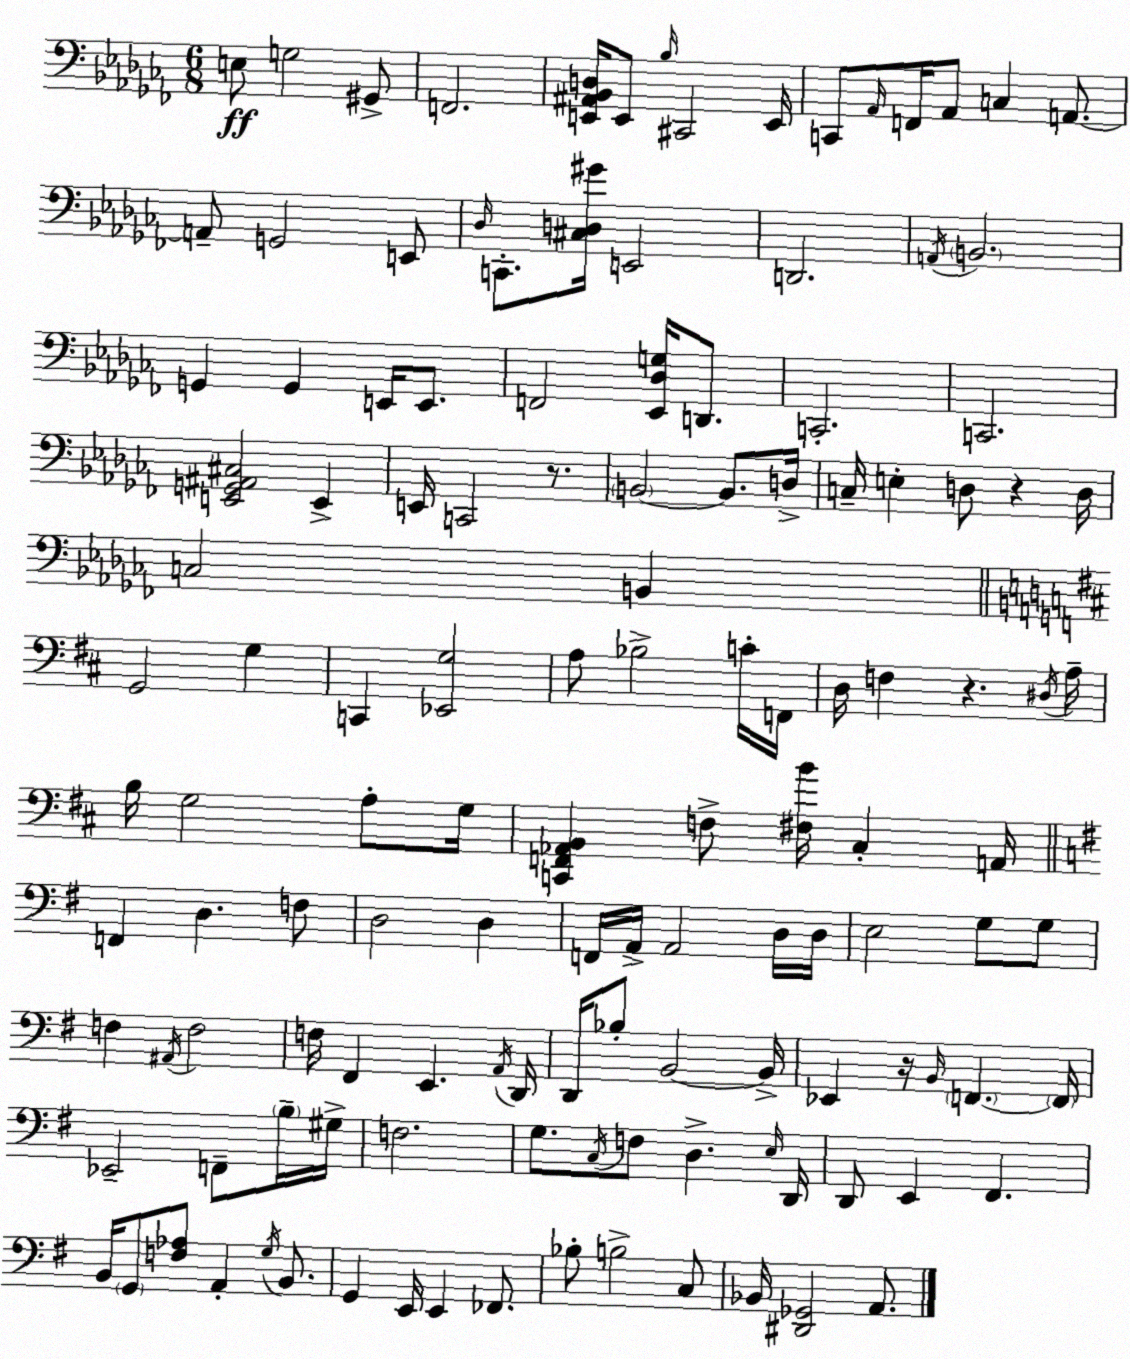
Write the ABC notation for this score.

X:1
T:
M:6/8
L:1/8
K:Abm clef=bass
!ff!=E, =G,4 !accent!^G,, | =F,,6 | [=E,,^A,,B,,=D,]/2 =E,, {B,/2} ^C,,4 =E,,/2 | =C,, {A,,/2} =F,,/2 A,, =C,2 =A,,3/2- |
!tenuto!=A,, =G,,4 =E,, | {D,/2} .=C,,3/2 [^C,=D,^G]/2 =E,,4 | =D,,6 | {/=A,,/2} =B,,6 |
=G,,2 =G,,2 =E,,/2 =E,,3/2 | =F,,4 [E,,D,=G,]/2 =D,,3/2 | .=C,,6 | =C,,6 |
[=E,,=G,,^A,,^C,]4 !accent!=E,,2 | =E,,/2 =C,,4 z3/2 | =B,,4- =B,,3/2 !accent!=D,/2 | !tenuto!=C,/2 .=E,2 =D, z2 =D,/2 |
=C,4 =B,,2 ||
K:Bm clef=bass
G,,4 G,2 | =C,,2 [_E,,G,]4 | A, !accent!_B,4 .=C/2 =F,,/2 | D,/2 =F,2 z3 {/^D,/2} !tenuto!A,/2 |
B,/2 G,4 .A, G,/2 | [=C,,=F,,_A,,B,,]2 !accent!=F, [^F,B]/2 .^C,2 =A,,/2 ||
K:G clef=bass
=F,,2 D,3 =F, | D,4 D,2 | =F,,/2 !accent!A,,/2 A,,4 D,/2 D,/2 | E,4 G, G, |
=F,2 {/^A,,/2} =F,4 | =F,/2 ^F,,2 E,,3 {/A,,/2} D,,/2 | D,,/2 ._B, =B,,4- !accent!=B,,/2 | _E,,2 z/2 {B,,/2} =F,,3- =F,,/2 |
!tenuto!_E,,4 !tenuto!=F,, !tenuto!B,/2 !accent!^G,/2 | =F,6 | G,3/2 {/C,/2} =F, !accent!D,3 {E,/2} D,,/2 | D,, E,,2 F,,3 |
B,,/2 G,, [=F,_A,] .=A,,2 {/G,/2} B,,3/2 | G,,2 E,,/2 E,,2 _F,,3/2 | ._B, !accent!=B,4 C, | _B,,/2 [^D,,_G,,]4 A,,3/2 |]